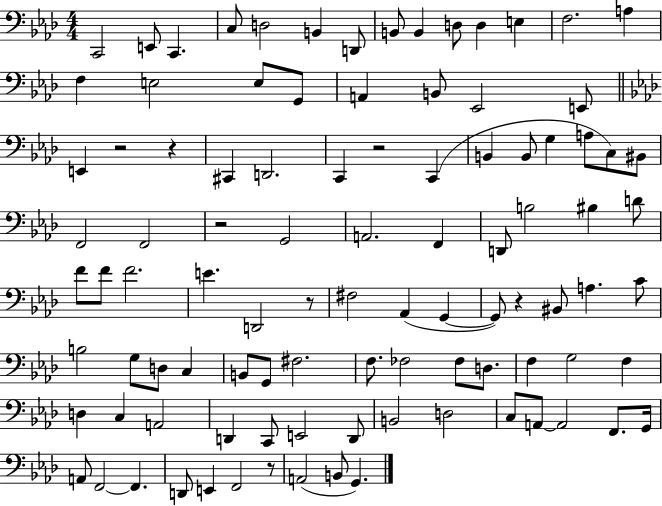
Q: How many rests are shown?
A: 7